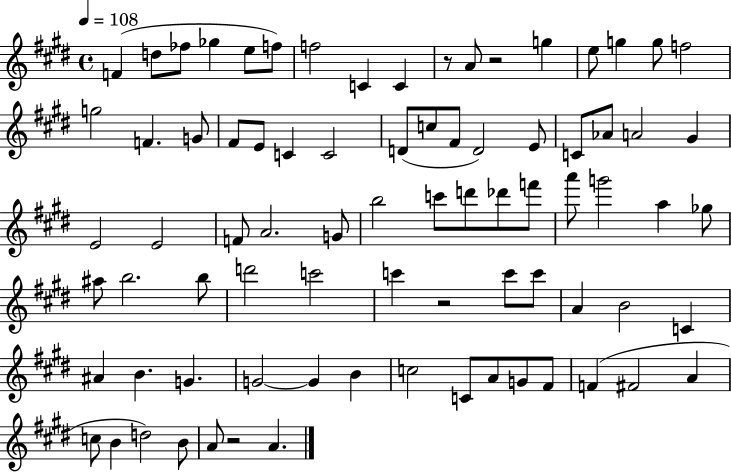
F4/q D5/e Fb5/e Gb5/q E5/e F5/e F5/h C4/q C4/q R/e A4/e R/h G5/q E5/e G5/q G5/e F5/h G5/h F4/q. G4/e F#4/e E4/e C4/q C4/h D4/e C5/e F#4/e D4/h E4/e C4/e Ab4/e A4/h G#4/q E4/h E4/h F4/e A4/h. G4/e B5/h C6/e D6/e Db6/e F6/e A6/e G6/h A5/q Gb5/e A#5/e B5/h. B5/e D6/h C6/h C6/q R/h C6/e C6/e A4/q B4/h C4/q A#4/q B4/q. G4/q. G4/h G4/q B4/q C5/h C4/e A4/e G4/e F#4/e F4/q F#4/h A4/q C5/e B4/q D5/h B4/e A4/e R/h A4/q.